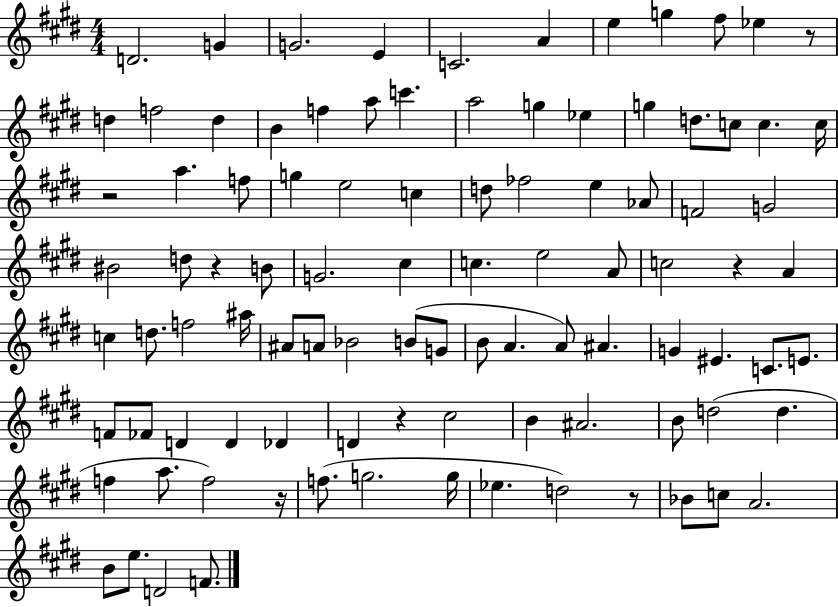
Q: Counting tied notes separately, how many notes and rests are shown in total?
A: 97